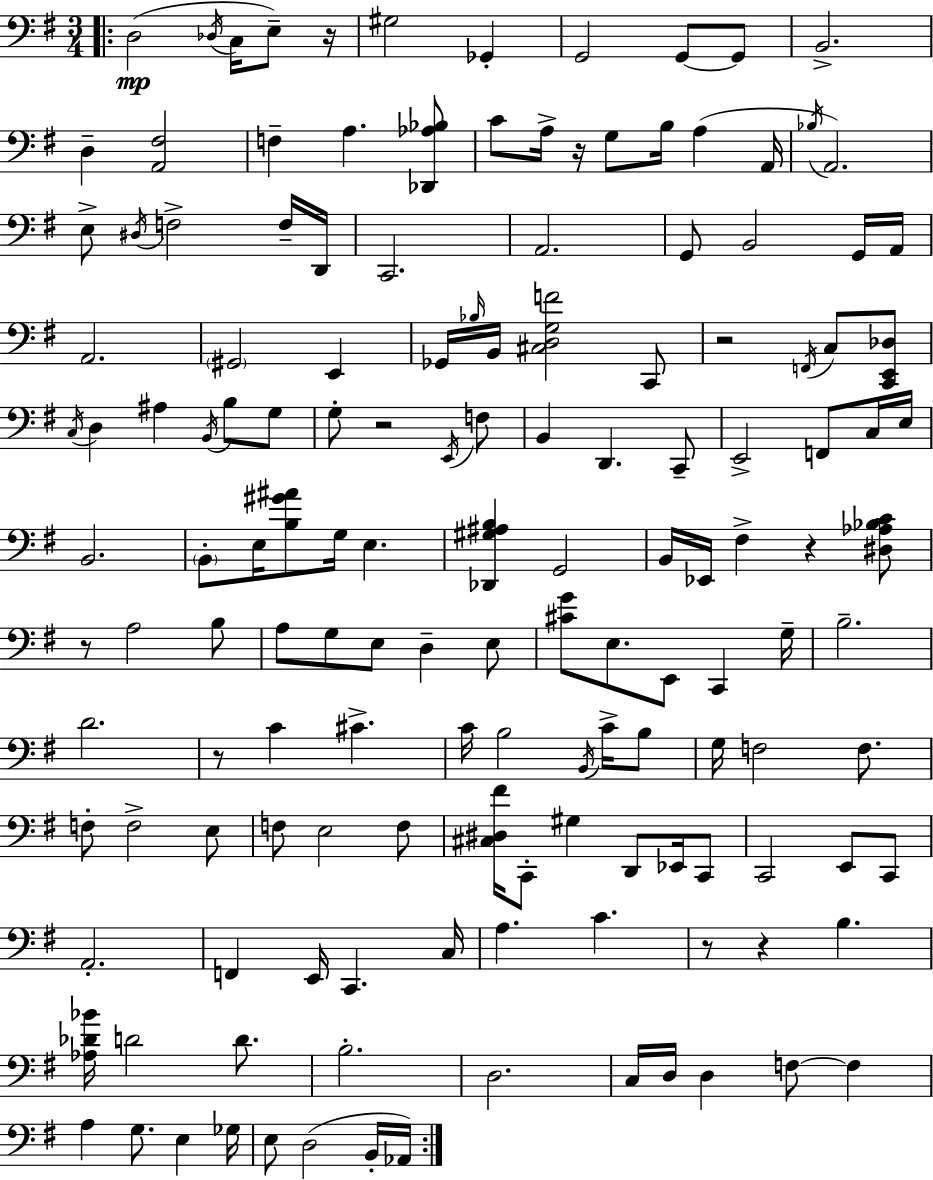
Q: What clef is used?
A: bass